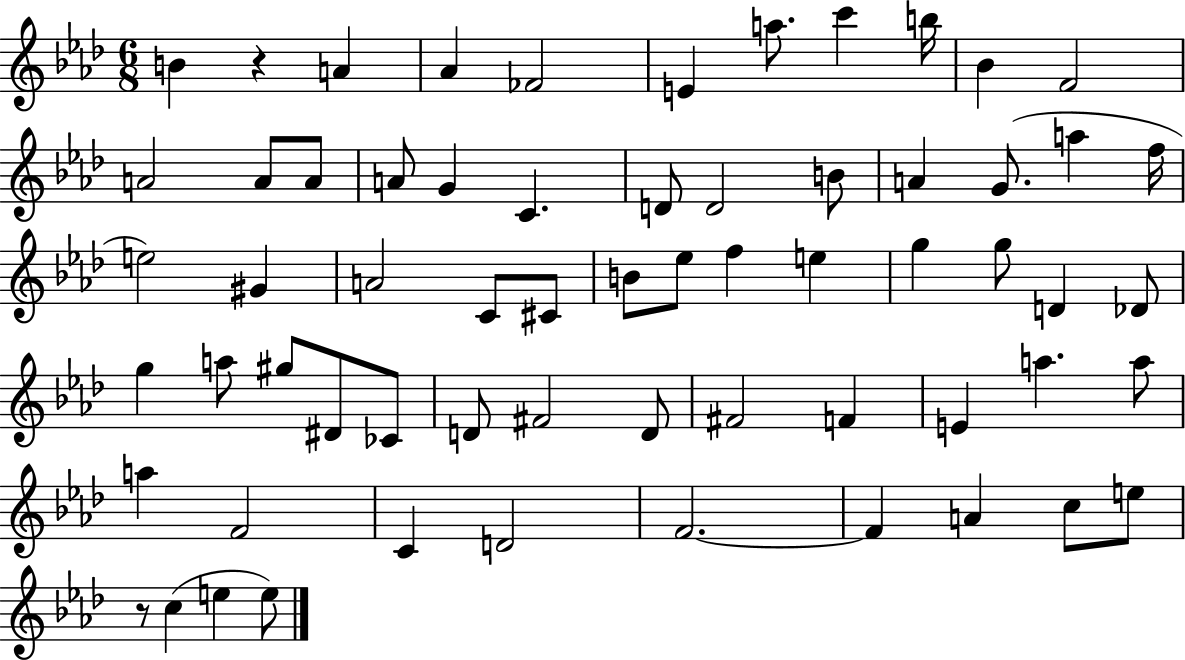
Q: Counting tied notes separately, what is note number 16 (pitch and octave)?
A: C4